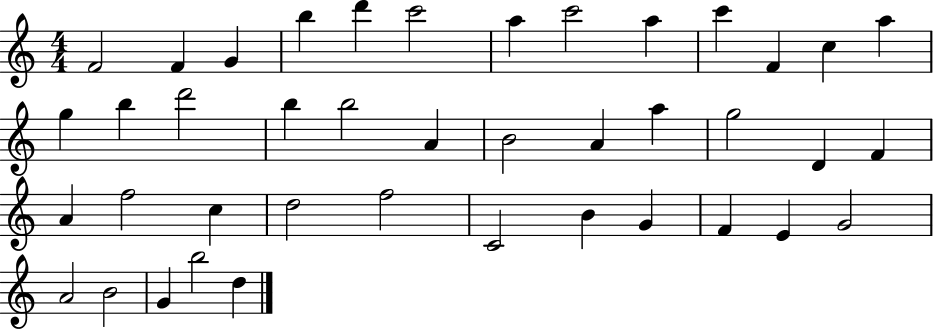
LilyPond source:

{
  \clef treble
  \numericTimeSignature
  \time 4/4
  \key c \major
  f'2 f'4 g'4 | b''4 d'''4 c'''2 | a''4 c'''2 a''4 | c'''4 f'4 c''4 a''4 | \break g''4 b''4 d'''2 | b''4 b''2 a'4 | b'2 a'4 a''4 | g''2 d'4 f'4 | \break a'4 f''2 c''4 | d''2 f''2 | c'2 b'4 g'4 | f'4 e'4 g'2 | \break a'2 b'2 | g'4 b''2 d''4 | \bar "|."
}